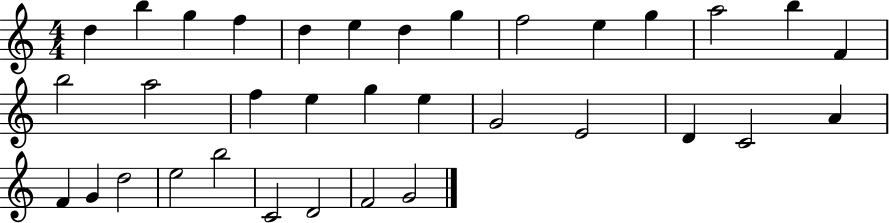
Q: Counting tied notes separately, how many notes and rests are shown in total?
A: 34